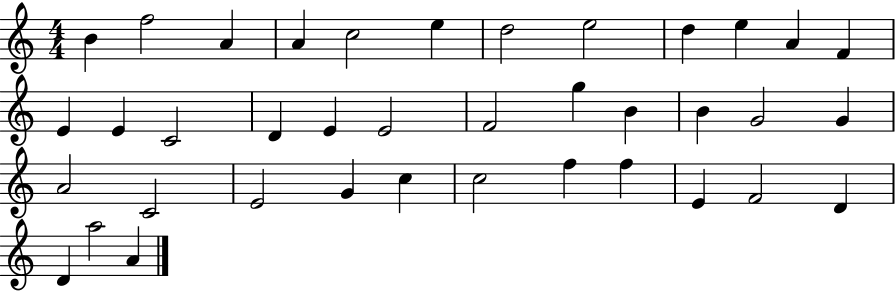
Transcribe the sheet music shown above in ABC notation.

X:1
T:
M:4/4
L:1/8
K:C
B2 f4 A2 | A2 c4 e2 | d4 e4 | d2 e2 A2 F2 |
E2 E2 C4 | D2 E2 E4 | F4 g2 B2 | B2 G4 G2 |
A4 C4 | E4 G2 c2 | c4 f2 f2 | E2 F4 D2 |
D2 a4 A2 |]